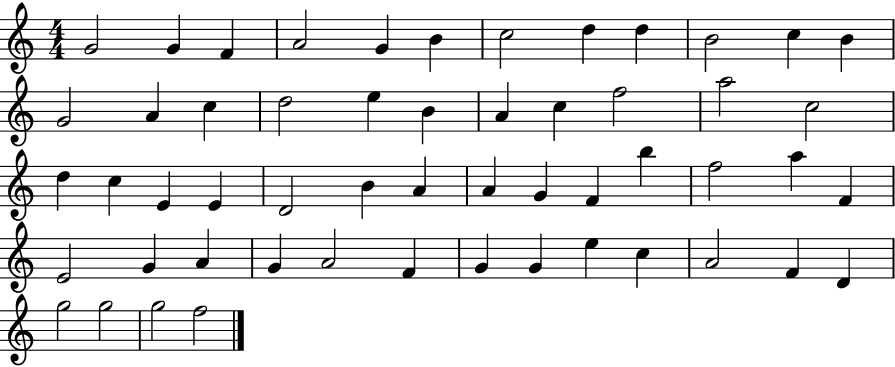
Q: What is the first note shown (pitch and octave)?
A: G4